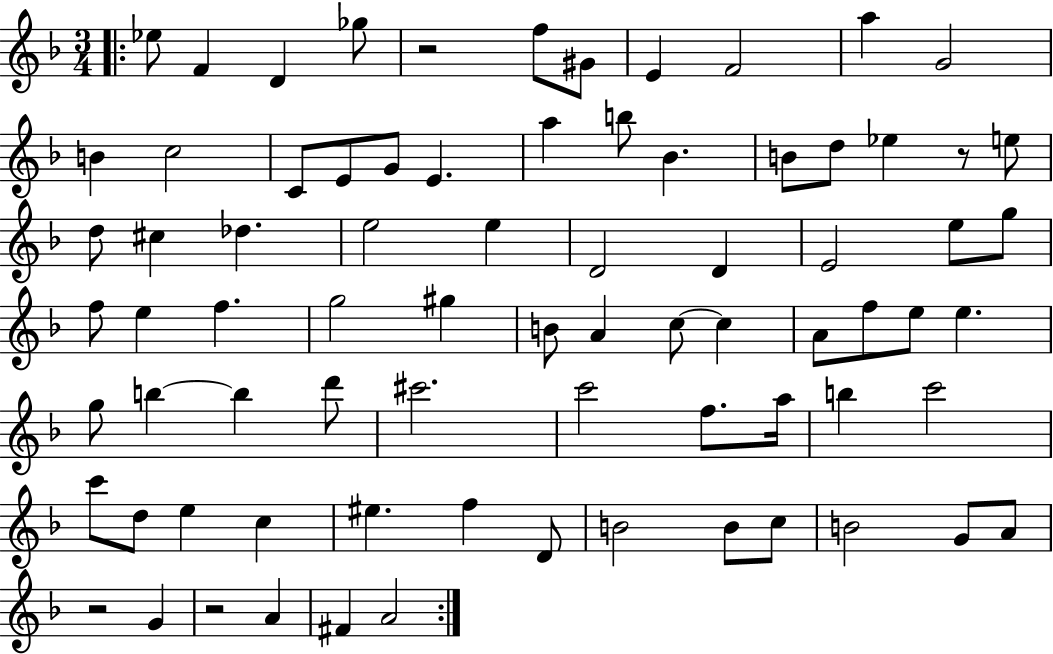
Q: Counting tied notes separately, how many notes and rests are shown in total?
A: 77